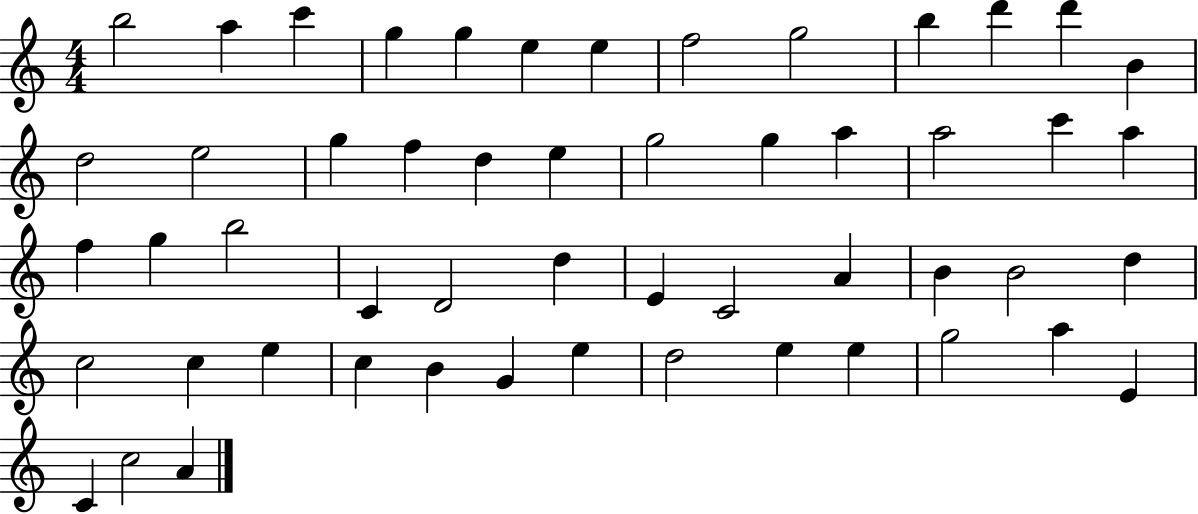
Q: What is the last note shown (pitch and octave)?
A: A4